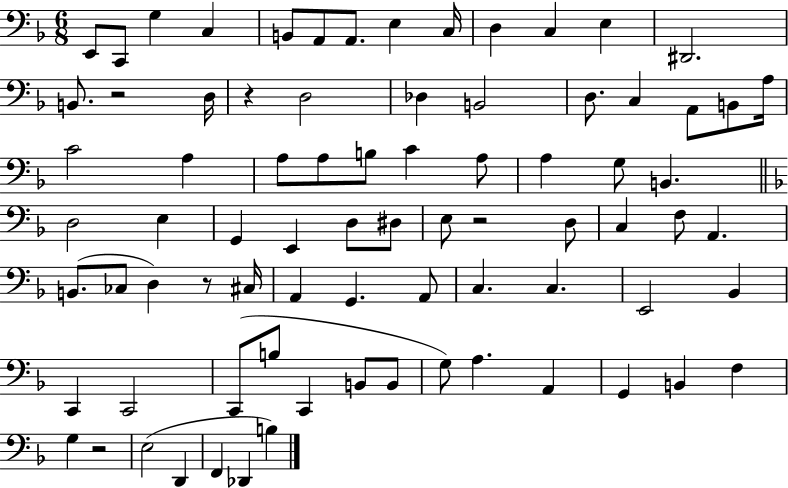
E2/e C2/e G3/q C3/q B2/e A2/e A2/e. E3/q C3/s D3/q C3/q E3/q D#2/h. B2/e. R/h D3/s R/q D3/h Db3/q B2/h D3/e. C3/q A2/e B2/e A3/s C4/h A3/q A3/e A3/e B3/e C4/q A3/e A3/q G3/e B2/q. D3/h E3/q G2/q E2/q D3/e D#3/e E3/e R/h D3/e C3/q F3/e A2/q. B2/e. Cb3/e D3/q R/e C#3/s A2/q G2/q. A2/e C3/q. C3/q. E2/h Bb2/q C2/q C2/h C2/e B3/e C2/q B2/e B2/e G3/e A3/q. A2/q G2/q B2/q F3/q G3/q R/h E3/h D2/q F2/q Db2/q B3/q